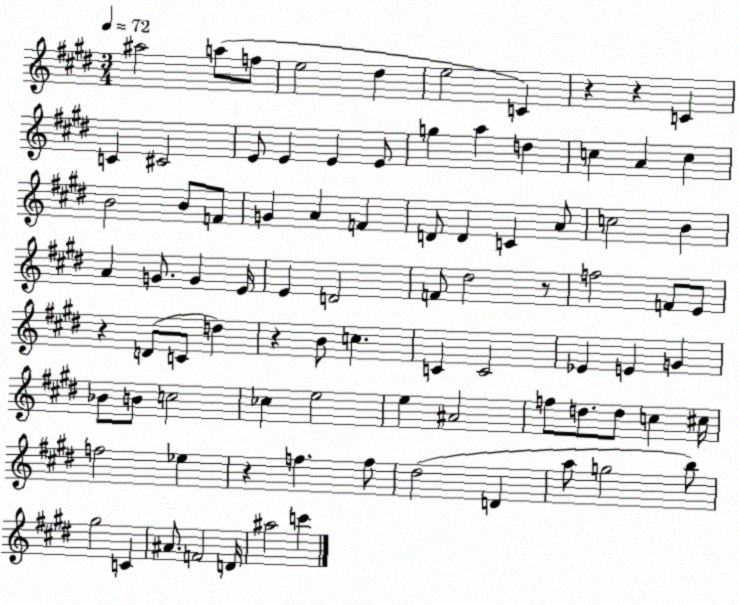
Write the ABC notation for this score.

X:1
T:
M:3/4
L:1/8
Q:1/4=72
K:E
^a4 (=a =f | e4 d2 | e4 =C2) | z2 z2 =C2 |
=C2 ^C4 | E E2 E2 E | =g2 a2 =d2 | =c2 A2 =c2 |
B4 B =F | =G2 A2 =F2 | =D =D2 =C2 A | =c4 B2 |
A2 =G3/2 =G2 E/2 | E2 =D4 | =F d4 z | =f4 =F E |
z2 (=D =C =d2) | z2 B =c3 | =C2 =C4 | _E2 =E2 =G2 |
_B =B =c4 | _c2 e4 | e2 ^A4 | =f =d3/2 =d =c2 ^c/2 |
=f4 _e2 | z2 =f3 =f | (d4 =D2 | a =g4 b) |
g4 =C2 | ^A3/2 =F4 =D/2 | ^a4 =c'2 |]